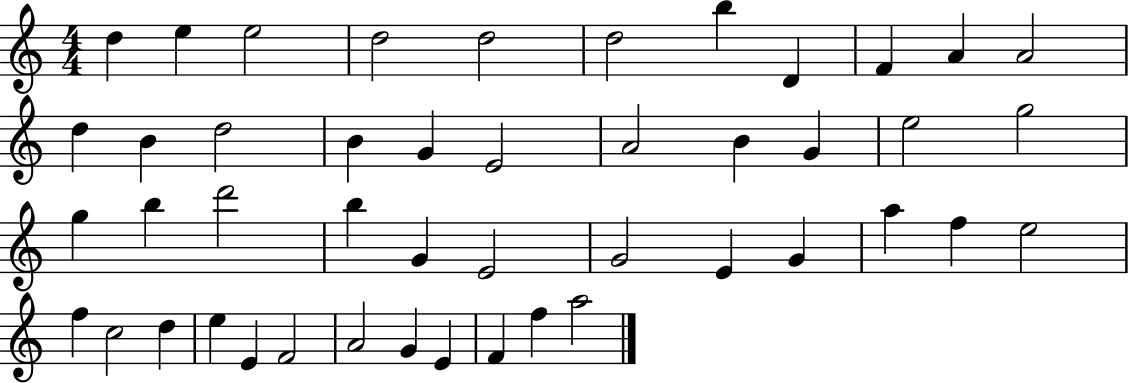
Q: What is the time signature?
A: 4/4